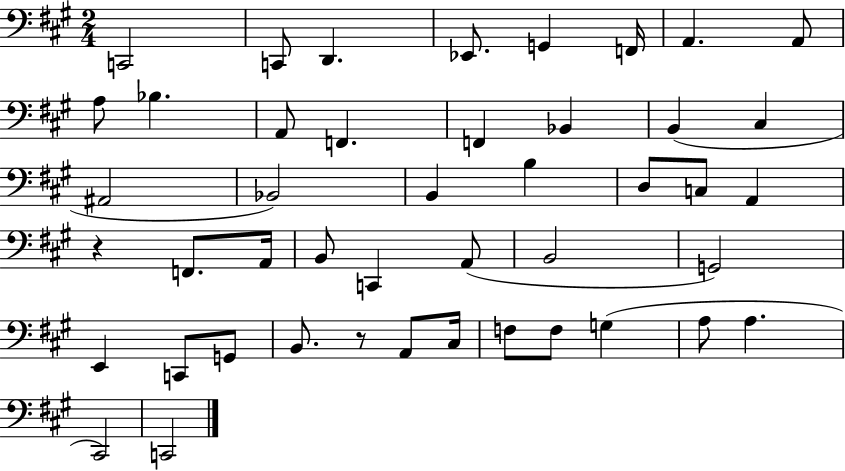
C2/h C2/e D2/q. Eb2/e. G2/q F2/s A2/q. A2/e A3/e Bb3/q. A2/e F2/q. F2/q Bb2/q B2/q C#3/q A#2/h Bb2/h B2/q B3/q D3/e C3/e A2/q R/q F2/e. A2/s B2/e C2/q A2/e B2/h G2/h E2/q C2/e G2/e B2/e. R/e A2/e C#3/s F3/e F3/e G3/q A3/e A3/q. C#2/h C2/h